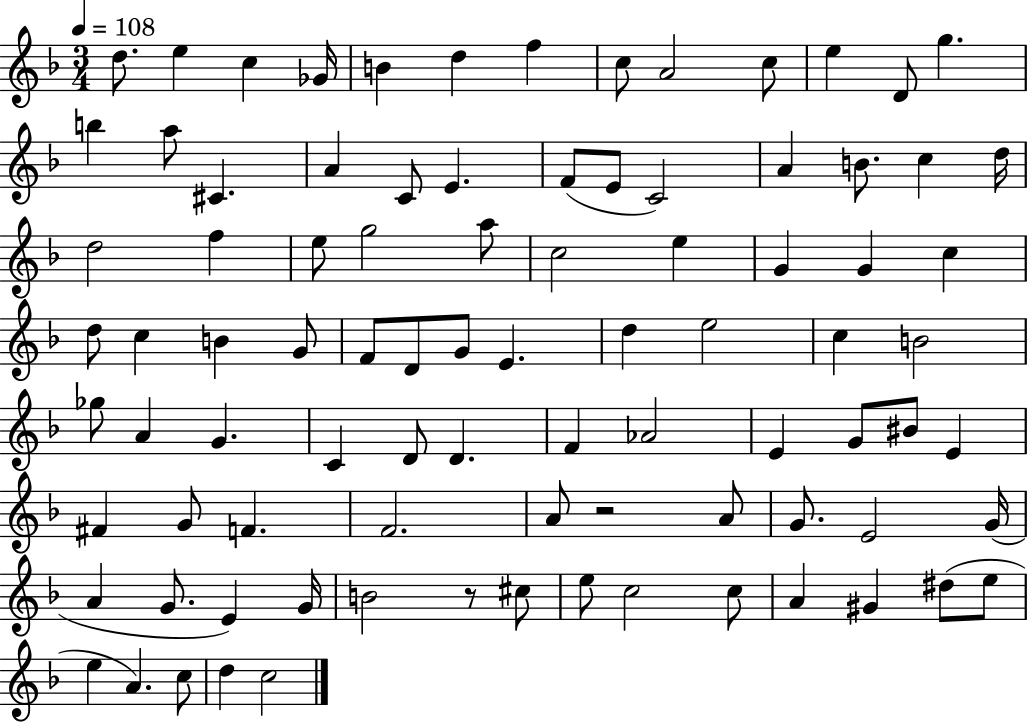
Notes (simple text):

D5/e. E5/q C5/q Gb4/s B4/q D5/q F5/q C5/e A4/h C5/e E5/q D4/e G5/q. B5/q A5/e C#4/q. A4/q C4/e E4/q. F4/e E4/e C4/h A4/q B4/e. C5/q D5/s D5/h F5/q E5/e G5/h A5/e C5/h E5/q G4/q G4/q C5/q D5/e C5/q B4/q G4/e F4/e D4/e G4/e E4/q. D5/q E5/h C5/q B4/h Gb5/e A4/q G4/q. C4/q D4/e D4/q. F4/q Ab4/h E4/q G4/e B#4/e E4/q F#4/q G4/e F4/q. F4/h. A4/e R/h A4/e G4/e. E4/h G4/s A4/q G4/e. E4/q G4/s B4/h R/e C#5/e E5/e C5/h C5/e A4/q G#4/q D#5/e E5/e E5/q A4/q. C5/e D5/q C5/h